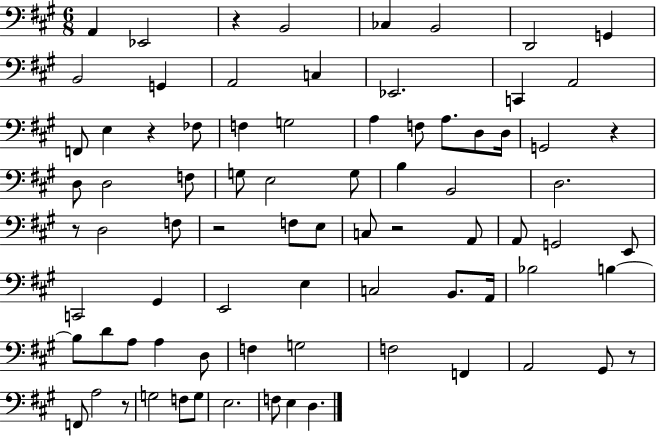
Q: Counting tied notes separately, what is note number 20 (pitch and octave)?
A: A3